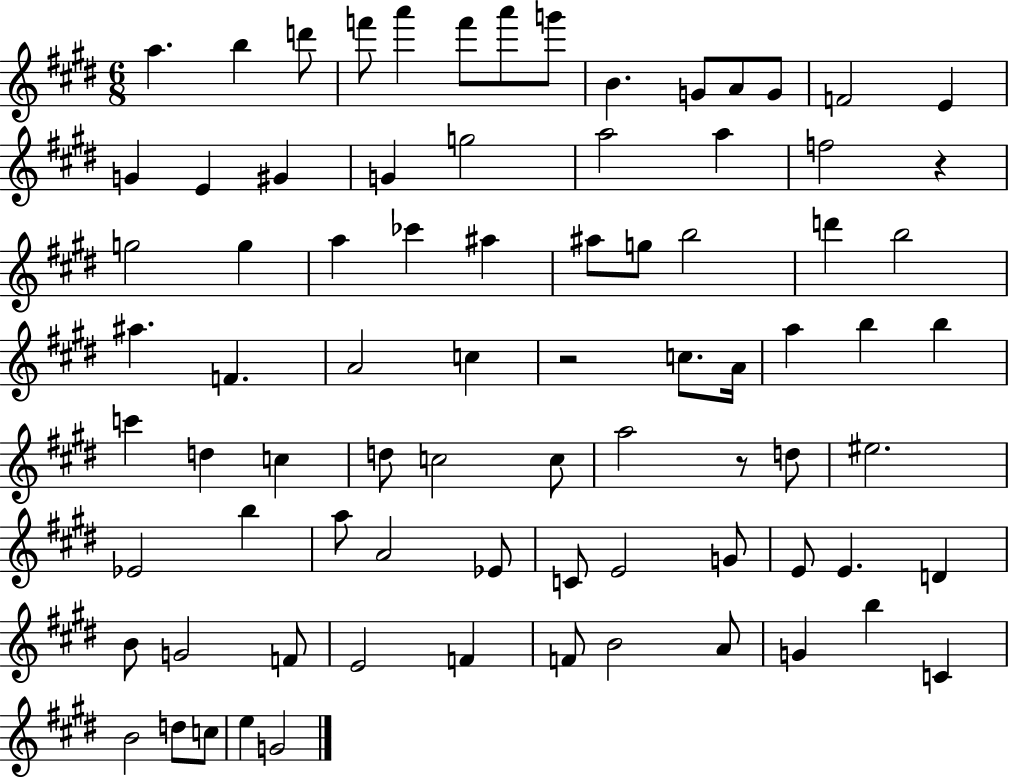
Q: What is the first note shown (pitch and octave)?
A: A5